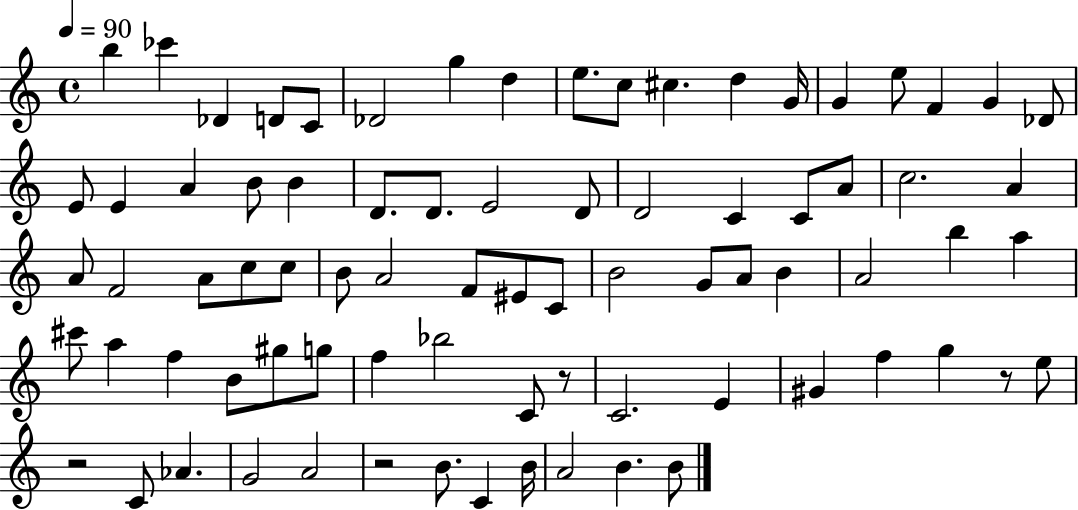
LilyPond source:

{
  \clef treble
  \time 4/4
  \defaultTimeSignature
  \key c \major
  \tempo 4 = 90
  b''4 ces'''4 des'4 d'8 c'8 | des'2 g''4 d''4 | e''8. c''8 cis''4. d''4 g'16 | g'4 e''8 f'4 g'4 des'8 | \break e'8 e'4 a'4 b'8 b'4 | d'8. d'8. e'2 d'8 | d'2 c'4 c'8 a'8 | c''2. a'4 | \break a'8 f'2 a'8 c''8 c''8 | b'8 a'2 f'8 eis'8 c'8 | b'2 g'8 a'8 b'4 | a'2 b''4 a''4 | \break cis'''8 a''4 f''4 b'8 gis''8 g''8 | f''4 bes''2 c'8 r8 | c'2. e'4 | gis'4 f''4 g''4 r8 e''8 | \break r2 c'8 aes'4. | g'2 a'2 | r2 b'8. c'4 b'16 | a'2 b'4. b'8 | \break \bar "|."
}